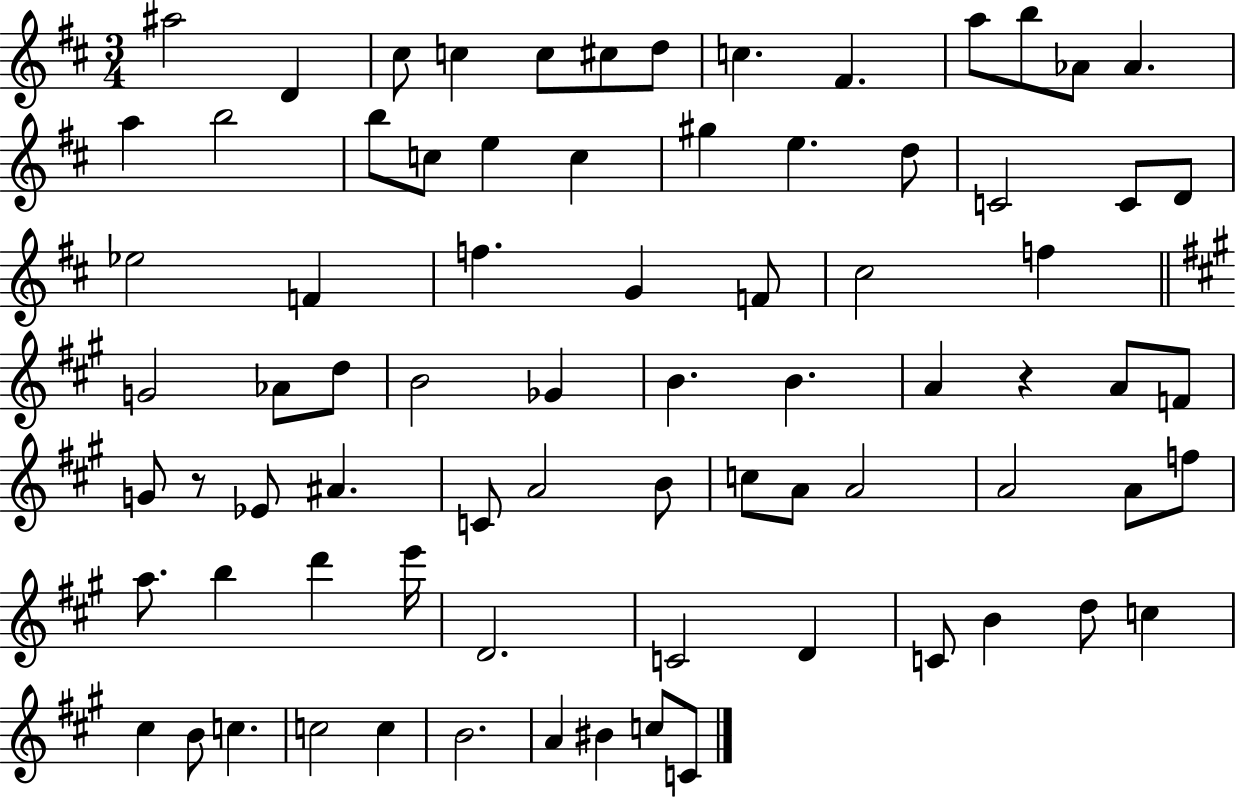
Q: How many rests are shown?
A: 2